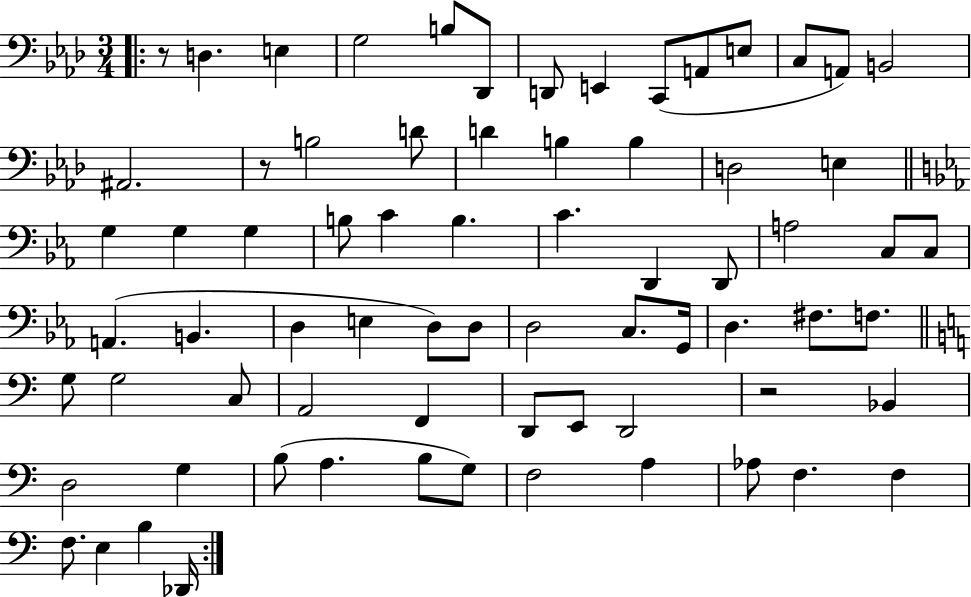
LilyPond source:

{
  \clef bass
  \numericTimeSignature
  \time 3/4
  \key aes \major
  \repeat volta 2 { \bar ".|:" r8 d4. e4 | g2 b8 des,8 | d,8 e,4 c,8( a,8 e8 | c8 a,8) b,2 | \break ais,2. | r8 b2 d'8 | d'4 b4 b4 | d2 e4 | \break \bar "||" \break \key ees \major g4 g4 g4 | b8 c'4 b4. | c'4. d,4 d,8 | a2 c8 c8 | \break a,4.( b,4. | d4 e4 d8) d8 | d2 c8. g,16 | d4. fis8. f8. | \break \bar "||" \break \key c \major g8 g2 c8 | a,2 f,4 | d,8 e,8 d,2 | r2 bes,4 | \break d2 g4 | b8( a4. b8 g8) | f2 a4 | aes8 f4. f4 | \break f8. e4 b4 des,16 | }
}